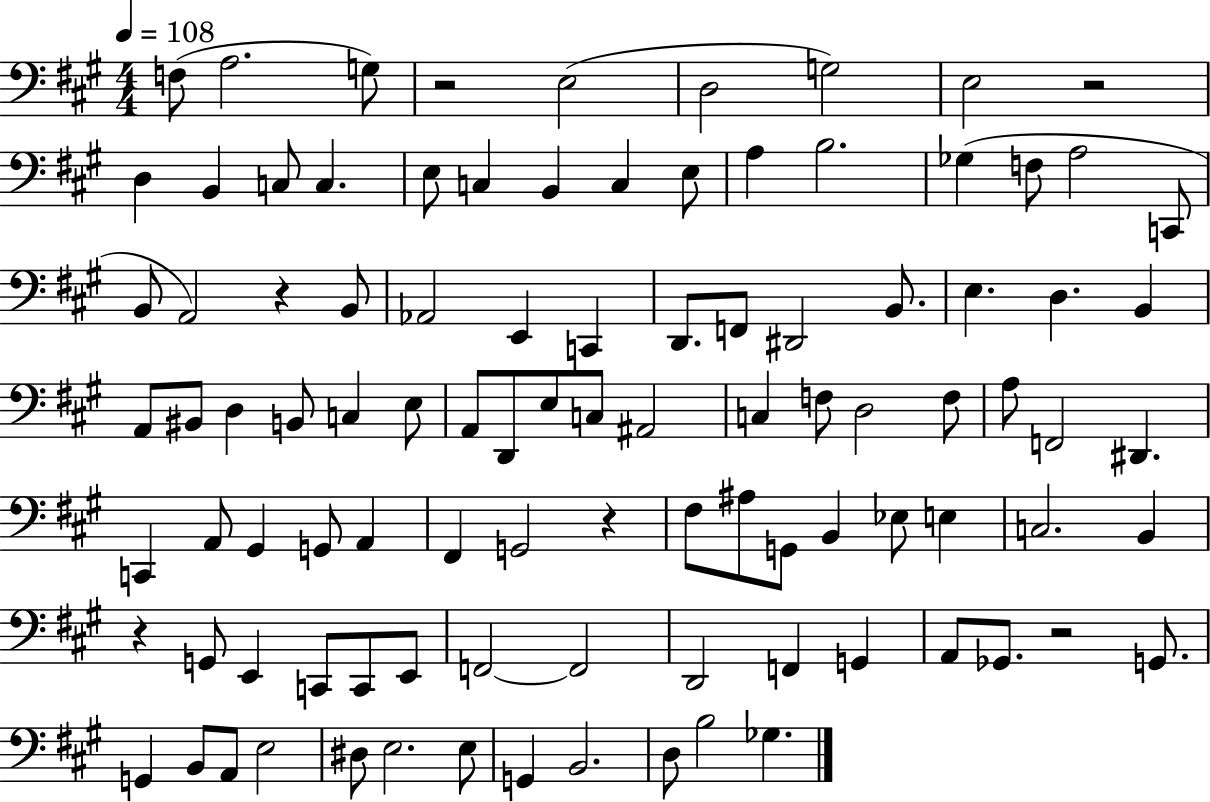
{
  \clef bass
  \numericTimeSignature
  \time 4/4
  \key a \major
  \tempo 4 = 108
  f8( a2. g8) | r2 e2( | d2 g2) | e2 r2 | \break d4 b,4 c8 c4. | e8 c4 b,4 c4 e8 | a4 b2. | ges4( f8 a2 c,8 | \break b,8 a,2) r4 b,8 | aes,2 e,4 c,4 | d,8. f,8 dis,2 b,8. | e4. d4. b,4 | \break a,8 bis,8 d4 b,8 c4 e8 | a,8 d,8 e8 c8 ais,2 | c4 f8 d2 f8 | a8 f,2 dis,4. | \break c,4 a,8 gis,4 g,8 a,4 | fis,4 g,2 r4 | fis8 ais8 g,8 b,4 ees8 e4 | c2. b,4 | \break r4 g,8 e,4 c,8 c,8 e,8 | f,2~ f,2 | d,2 f,4 g,4 | a,8 ges,8. r2 g,8. | \break g,4 b,8 a,8 e2 | dis8 e2. e8 | g,4 b,2. | d8 b2 ges4. | \break \bar "|."
}